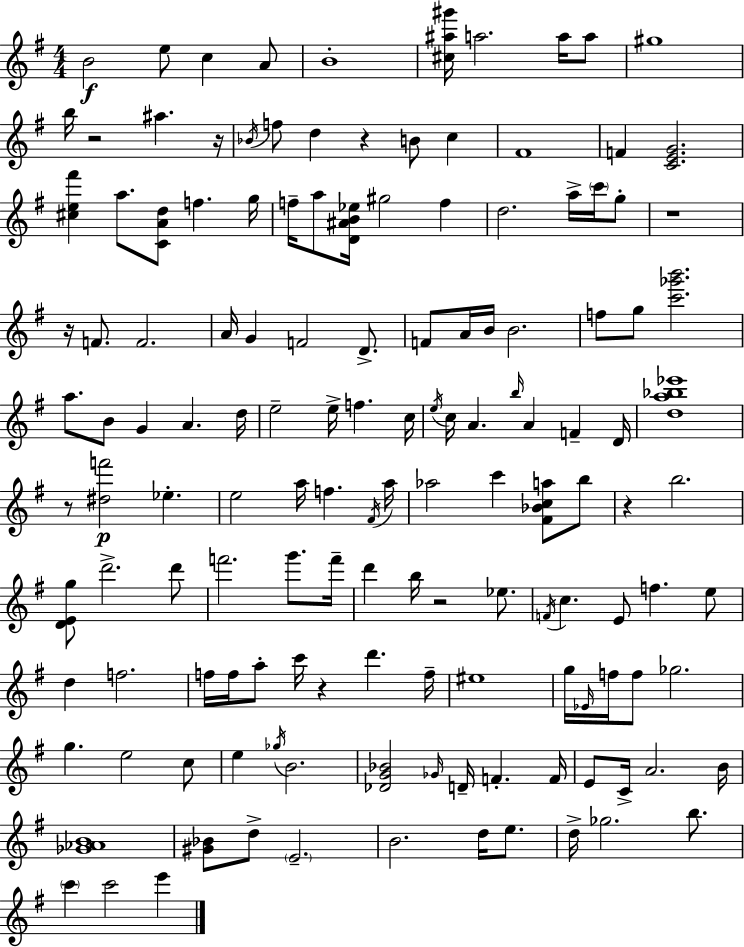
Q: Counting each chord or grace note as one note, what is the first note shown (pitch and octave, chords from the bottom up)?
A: B4